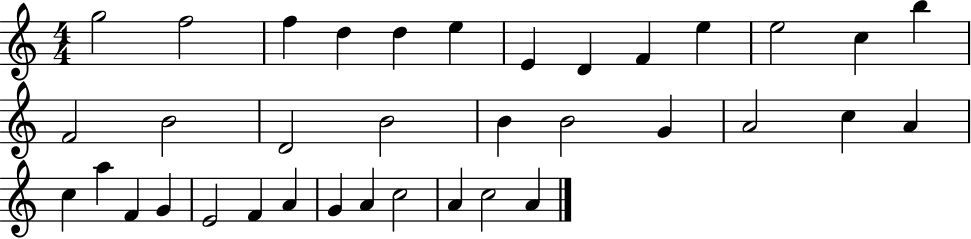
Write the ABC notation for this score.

X:1
T:
M:4/4
L:1/8
K:C
g4 f4 | f2 d2 d2 e2 | E2 D2 F2 e2 | e4 c2 b2 |
F4 B4 | D4 B4 | B2 B4 G2 | A4 c2 A2 |
c2 a2 F2 G2 | E4 F2 A2 | G2 A2 c4 | A2 c4 A2 |]